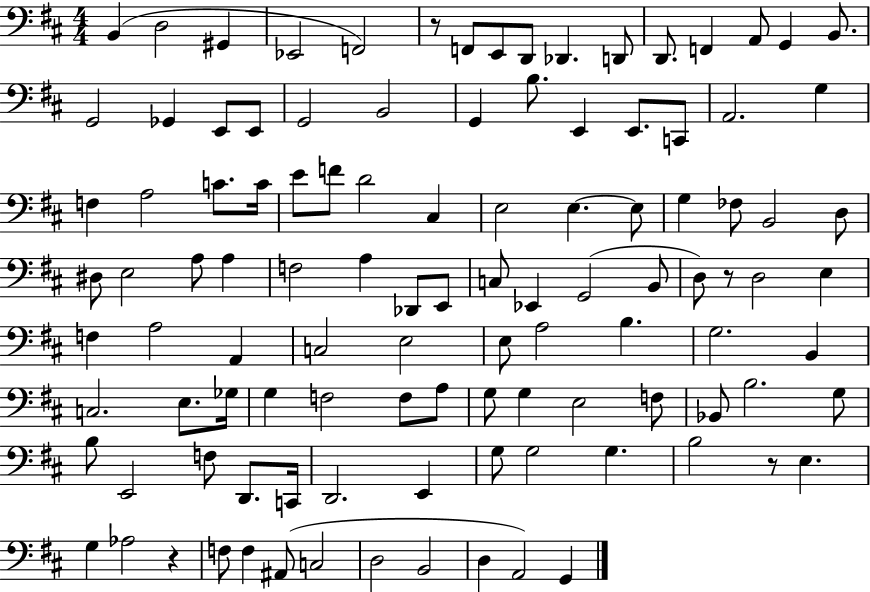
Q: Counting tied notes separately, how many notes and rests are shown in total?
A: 109